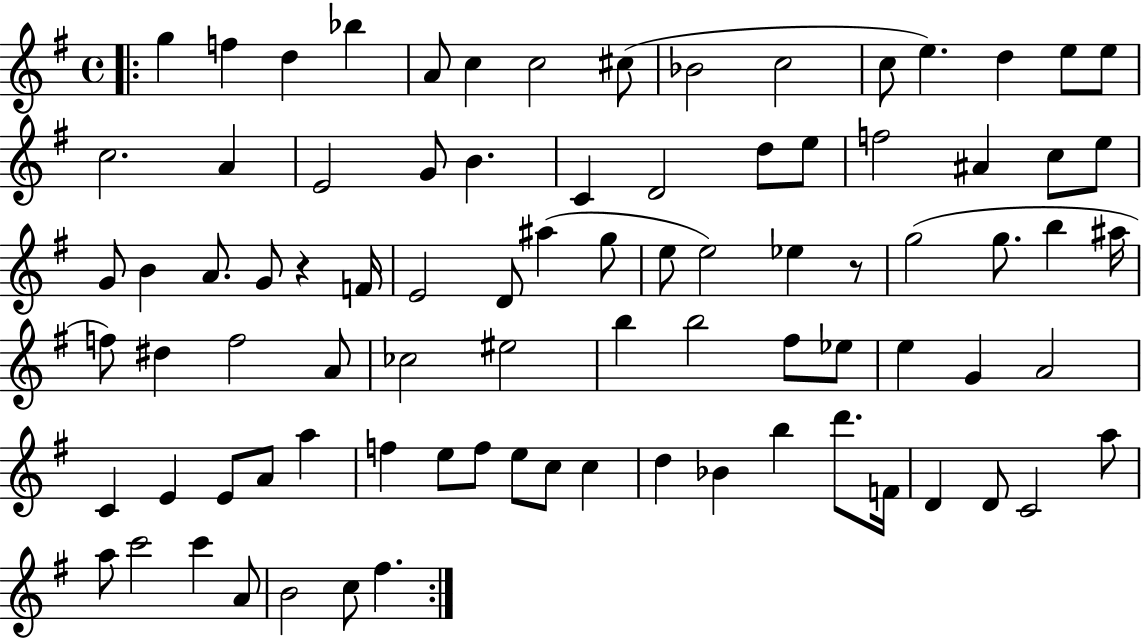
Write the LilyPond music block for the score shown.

{
  \clef treble
  \time 4/4
  \defaultTimeSignature
  \key g \major
  \repeat volta 2 { \bar ".|:" g''4 f''4 d''4 bes''4 | a'8 c''4 c''2 cis''8( | bes'2 c''2 | c''8 e''4.) d''4 e''8 e''8 | \break c''2. a'4 | e'2 g'8 b'4. | c'4 d'2 d''8 e''8 | f''2 ais'4 c''8 e''8 | \break g'8 b'4 a'8. g'8 r4 f'16 | e'2 d'8 ais''4( g''8 | e''8 e''2) ees''4 r8 | g''2( g''8. b''4 ais''16 | \break f''8) dis''4 f''2 a'8 | ces''2 eis''2 | b''4 b''2 fis''8 ees''8 | e''4 g'4 a'2 | \break c'4 e'4 e'8 a'8 a''4 | f''4 e''8 f''8 e''8 c''8 c''4 | d''4 bes'4 b''4 d'''8. f'16 | d'4 d'8 c'2 a''8 | \break a''8 c'''2 c'''4 a'8 | b'2 c''8 fis''4. | }
}